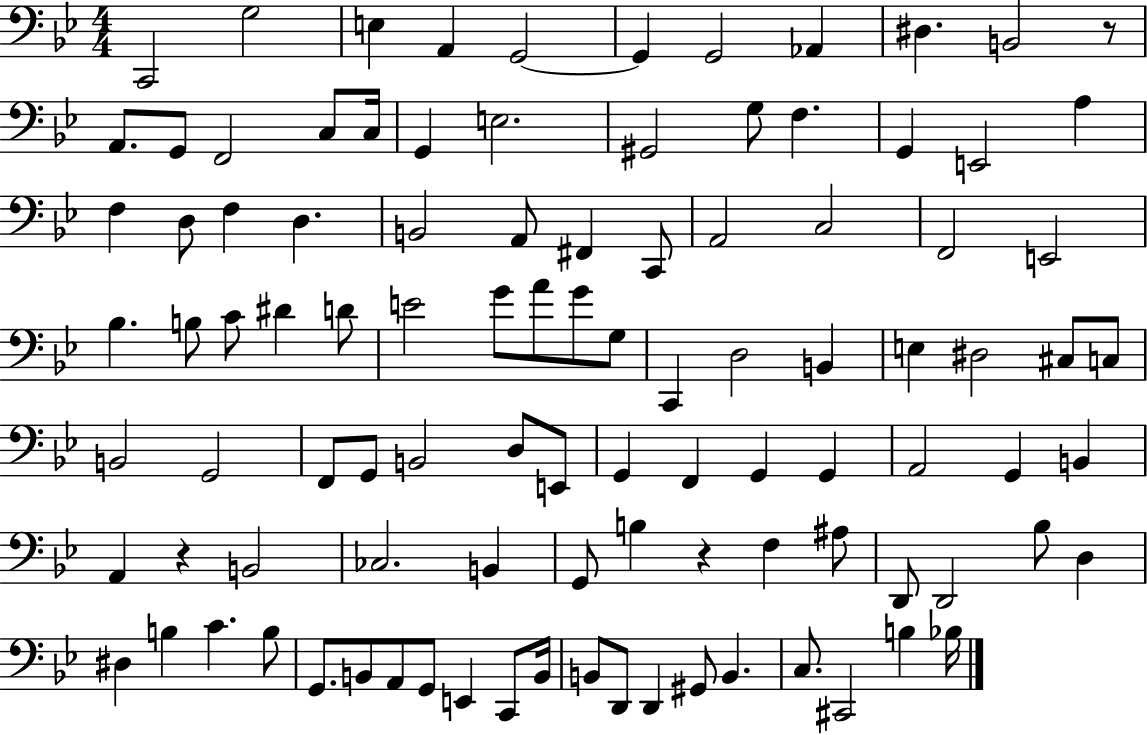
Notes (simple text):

C2/h G3/h E3/q A2/q G2/h G2/q G2/h Ab2/q D#3/q. B2/h R/e A2/e. G2/e F2/h C3/e C3/s G2/q E3/h. G#2/h G3/e F3/q. G2/q E2/h A3/q F3/q D3/e F3/q D3/q. B2/h A2/e F#2/q C2/e A2/h C3/h F2/h E2/h Bb3/q. B3/e C4/e D#4/q D4/e E4/h G4/e A4/e G4/e G3/e C2/q D3/h B2/q E3/q D#3/h C#3/e C3/e B2/h G2/h F2/e G2/e B2/h D3/e E2/e G2/q F2/q G2/q G2/q A2/h G2/q B2/q A2/q R/q B2/h Cb3/h. B2/q G2/e B3/q R/q F3/q A#3/e D2/e D2/h Bb3/e D3/q D#3/q B3/q C4/q. B3/e G2/e. B2/e A2/e G2/e E2/q C2/e B2/s B2/e D2/e D2/q G#2/e B2/q. C3/e. C#2/h B3/q Bb3/s